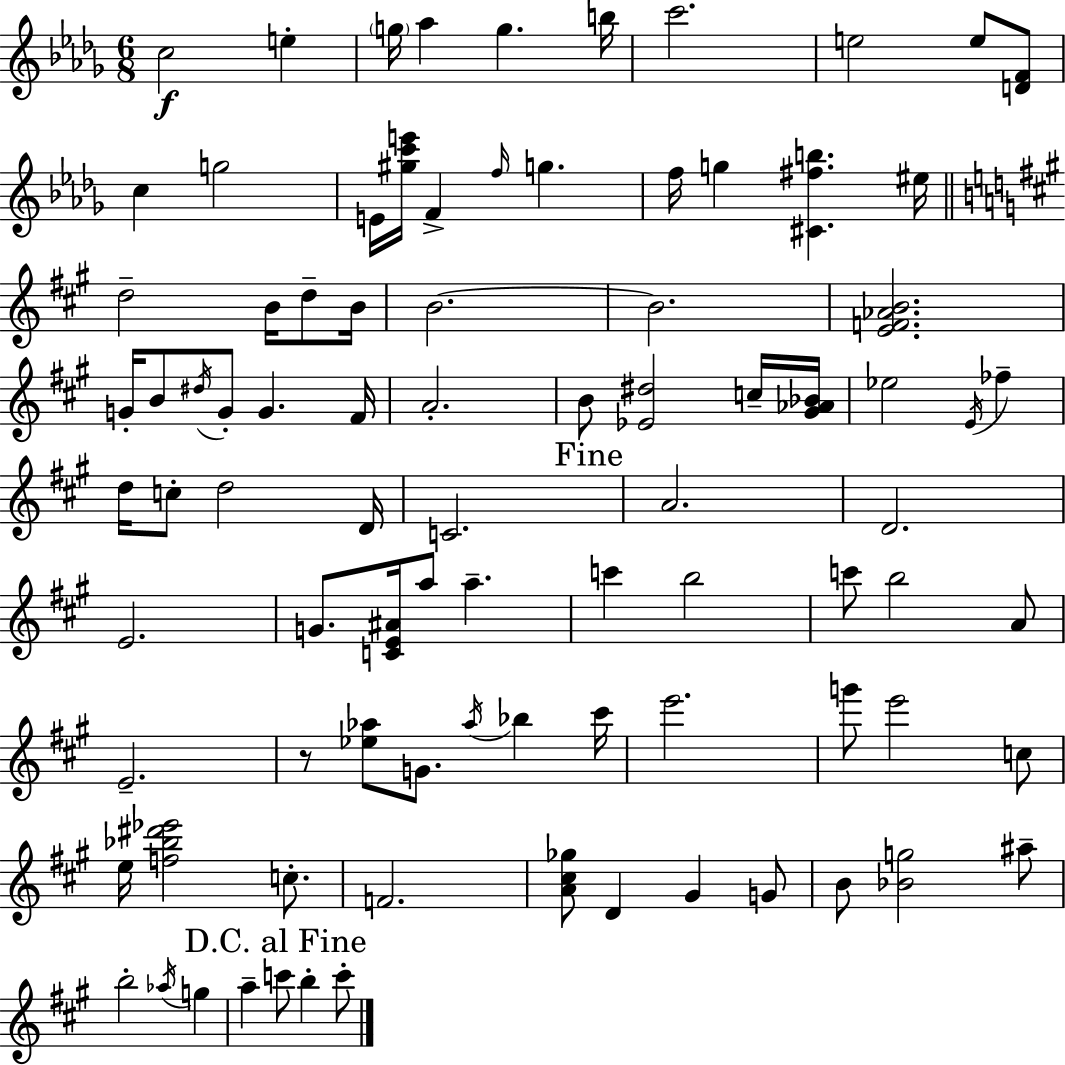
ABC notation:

X:1
T:
M:6/8
L:1/8
K:Bbm
!f!c4 .=e2 | =g/2 a2 =g3 =b/2 | c'6 | =e4 =e [=DF] |
c2 =g4 | =E/2 [^gc'=e']/2 !accent!F2 {f/2} =g3 | f/2 =g2 [^C^f=b]3 ^e/2 ||
K:A
!tenuto!d4 B/2 !tenuto!d B/2 | B6- | B6 | [E=F_AB]6 |
.=G/2 B {/^d/2} .=G =G3 F/2 | .A6 | B [_E^d]4 !tenuto!=c/2 [G_A_B]/2 | _e4 {/=E/2} !tenuto!_f2 |
d/2 .=c d4 D/2 | =C6 "^Fine"| A6 | D6 |
E6 | =G3/2 [=CE^A]/2 =a !tenuto!=a3 | =c'2 b4 | =c' b4 A |
!tenuto!E6 | z [_e_a] =G3/2 {/_a/2} _b2 c'/2 | e'6 | =g' e'4 =c |
e/2 [=f_b^d'_e']4 .=c3/2 | =F6 | [Ac_g] D2 ^G2 =G | B [_B=g]4 !tenuto!^a |
.b4 {/_a/2} =g2 | !tenuto!a2 =c' .b2 .=c' "^D.C. al Fine"|]